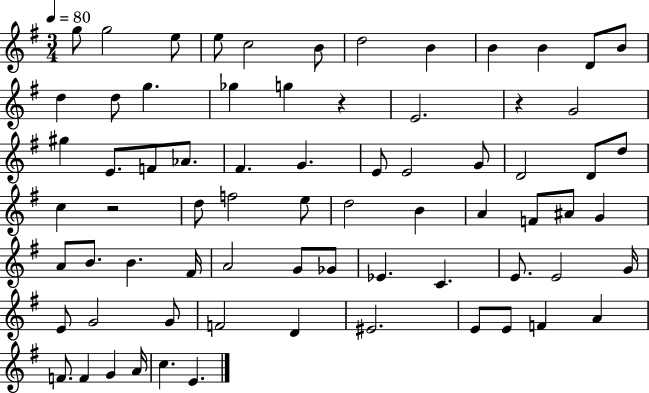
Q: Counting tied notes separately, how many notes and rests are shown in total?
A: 72